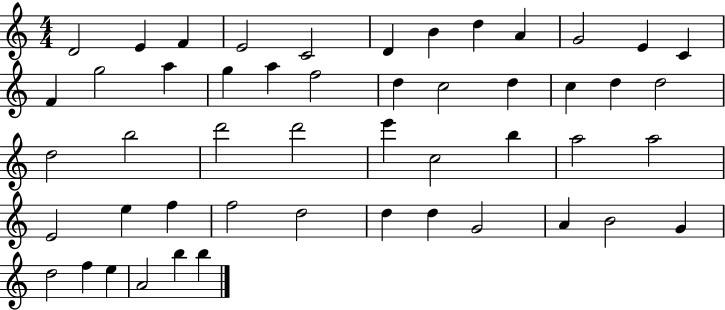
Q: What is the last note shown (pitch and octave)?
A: B5